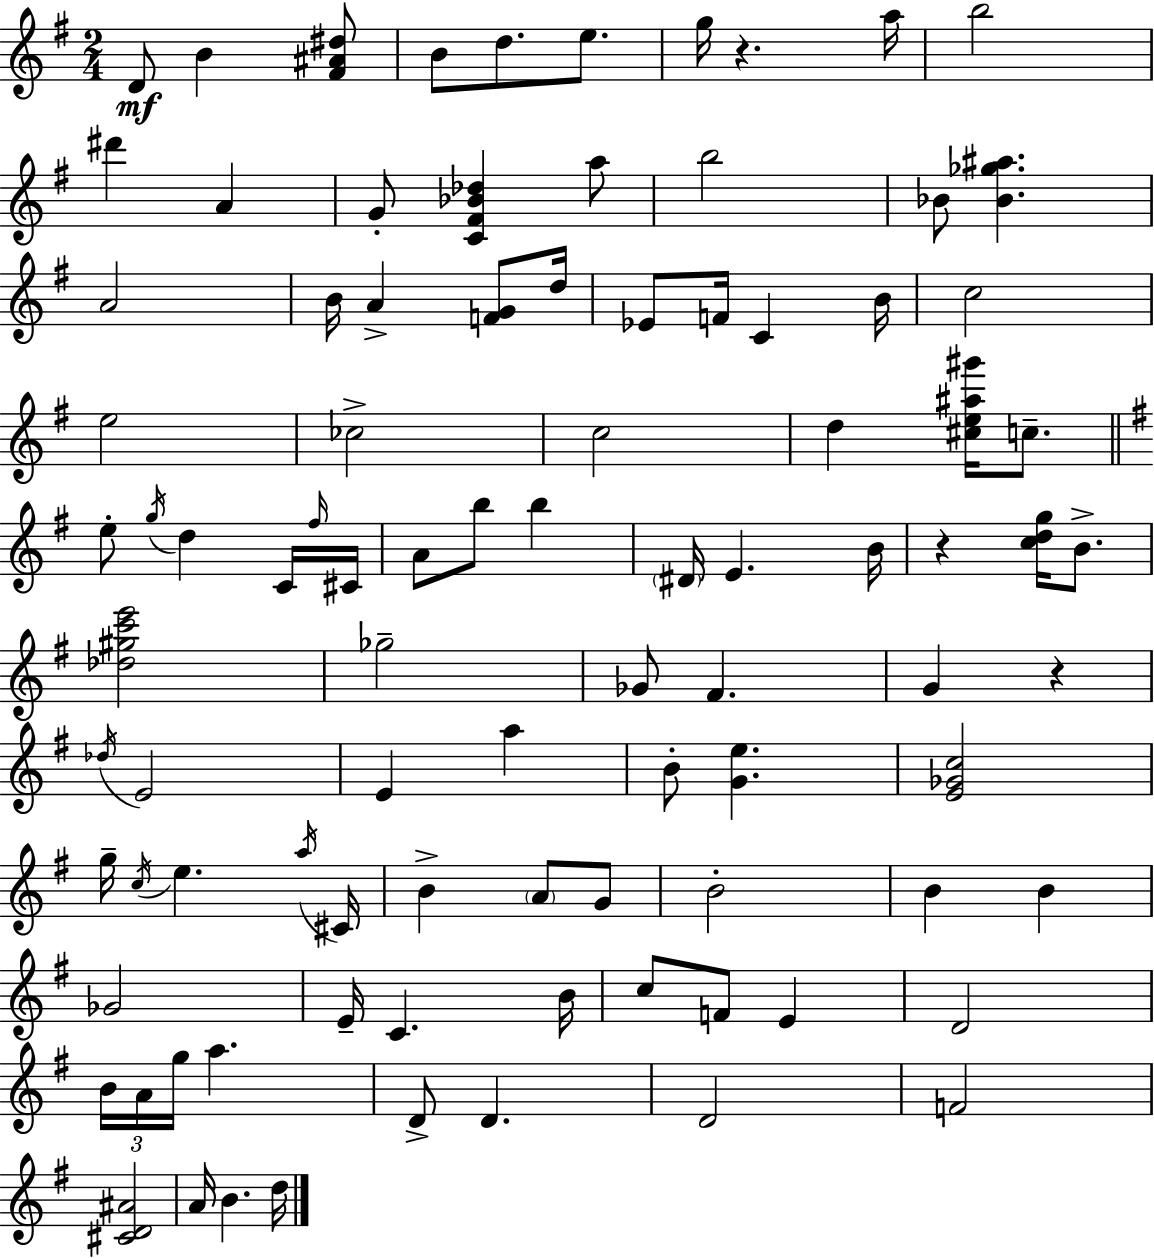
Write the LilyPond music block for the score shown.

{
  \clef treble
  \numericTimeSignature
  \time 2/4
  \key g \major
  d'8\mf b'4 <fis' ais' dis''>8 | b'8 d''8. e''8. | g''16 r4. a''16 | b''2 | \break dis'''4 a'4 | g'8-. <c' fis' bes' des''>4 a''8 | b''2 | bes'8 <bes' ges'' ais''>4. | \break a'2 | b'16 a'4-> <f' g'>8 d''16 | ees'8 f'16 c'4 b'16 | c''2 | \break e''2 | ces''2-> | c''2 | d''4 <cis'' e'' ais'' gis'''>16 c''8.-- | \break \bar "||" \break \key g \major e''8-. \acciaccatura { g''16 } d''4 c'16 \grace { fis''16 } cis'16 | a'8 b''8 b''4 | \parenthesize dis'16 e'4. b'16 | r4 <c'' d'' g''>16 b'8.-> | \break <des'' gis'' c''' e'''>2 | ges''2-- | ges'8 fis'4. | g'4 r4 | \break \acciaccatura { des''16 } e'2 | e'4 a''4 | b'8-. <g' e''>4. | <e' ges' c''>2 | \break g''16-- \acciaccatura { c''16 } e''4. \acciaccatura { a''16 } cis'16 | b'4-> \parenthesize a'8 g'8 | b'2-. | b'4 b'4 | \break ges'2 | e'16-- c'4. b'16 | c''8 f'8 e'4 | d'2 | \break \tuplet 3/2 { b'16 a'16 g''16 } a''4. | d'8-> d'4. | d'2 | f'2 | \break <cis' d' ais'>2 | a'16 b'4. d''16 | \bar "|."
}